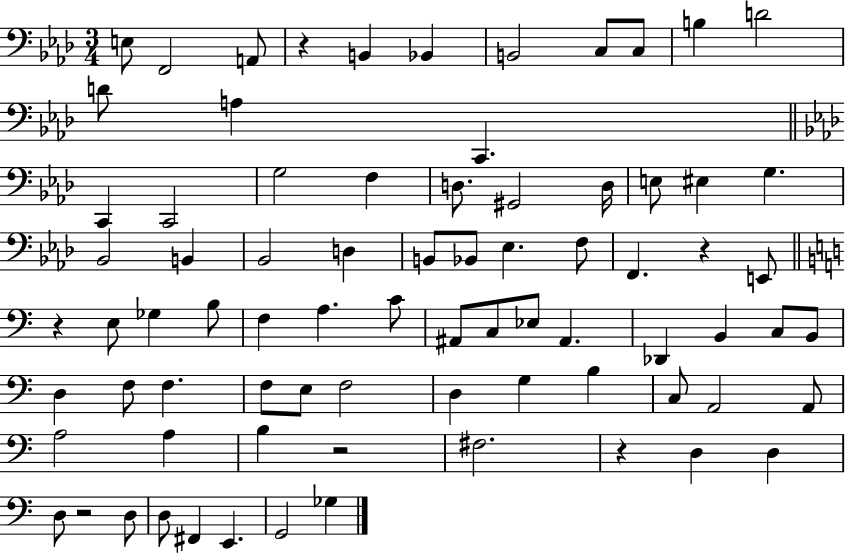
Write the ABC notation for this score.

X:1
T:
M:3/4
L:1/8
K:Ab clef=bass
=E, F,,4 =A,, | z2 =B,,2 _B,,2 | =B,,4 C, C, | =B,2 =D4 |
=D =A,2 C,,3 ||
K:Ab clef=bass
C,,2 C,,4 | G,4 F,2 | =D,3/2 ^G,,4 =D,/2 | =E, ^E,2 G,3 |
B,,4 =B,,2 | B,,4 =D,2 | =B,, _B,, E,3 F, | F,,3 z2 =E,, ||
K:C clef=bass
z2 E, _G,2 B, | F,2 A,3 C | ^A,, C, _E, ^A,,3 | _D,,2 B,,2 C, B,, |
D,2 F, F,3 | F, E, F,4 | D,2 G,2 B,2 | C, A,,4 A,, |
A,4 A,2 | B,2 z4 | ^F,6 | z2 D,2 D,2 |
D, z4 D, | D, ^F,,2 E,,3 | G,,4 _G,2 |]